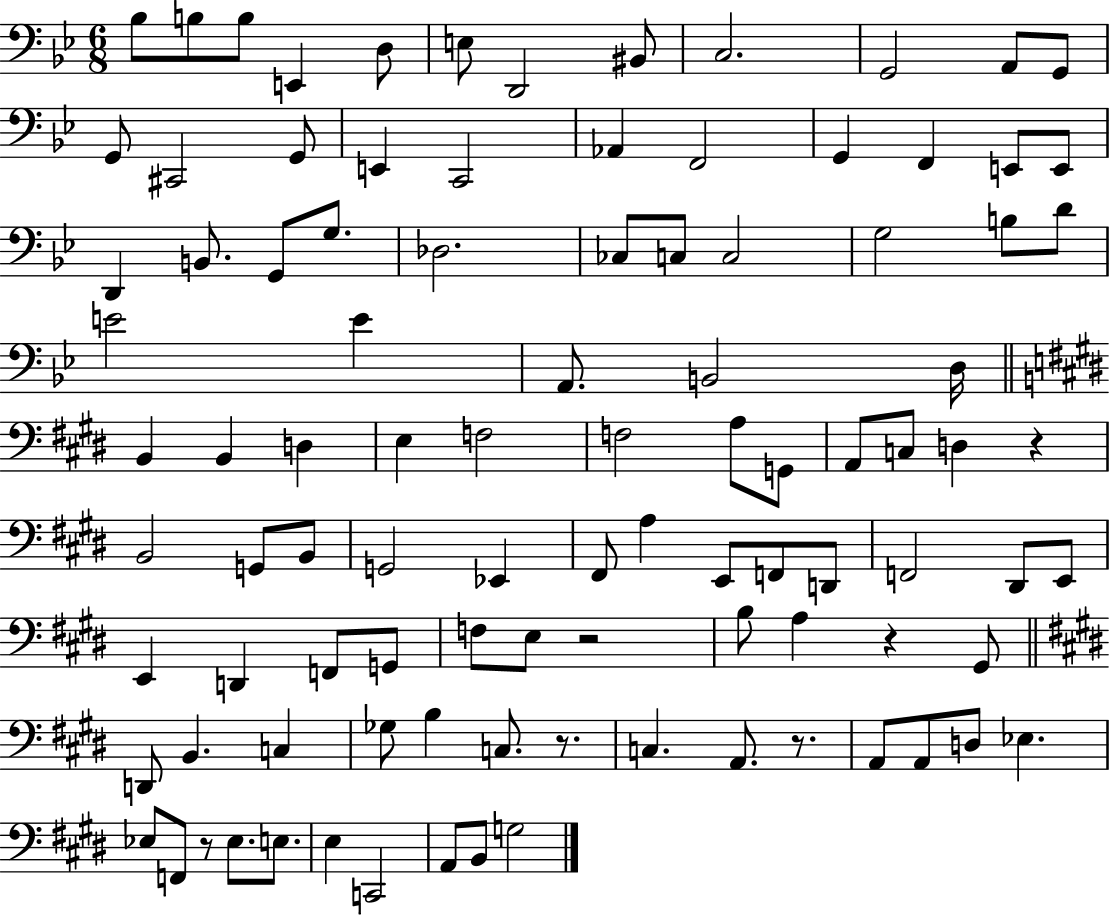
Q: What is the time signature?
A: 6/8